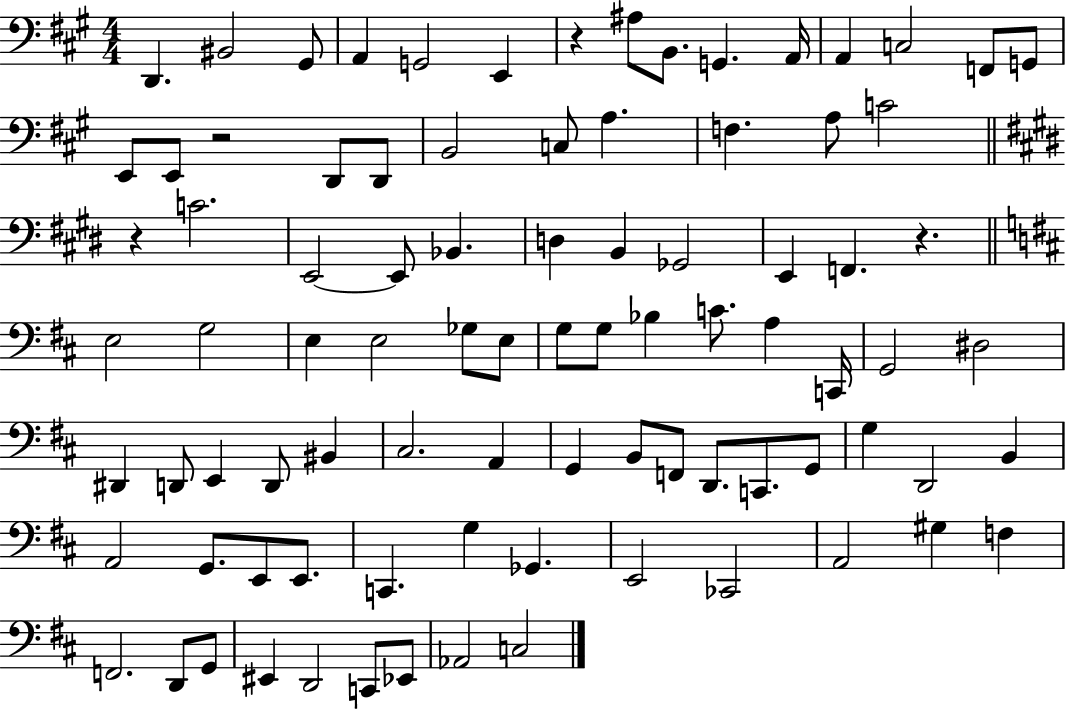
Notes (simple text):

D2/q. B#2/h G#2/e A2/q G2/h E2/q R/q A#3/e B2/e. G2/q. A2/s A2/q C3/h F2/e G2/e E2/e E2/e R/h D2/e D2/e B2/h C3/e A3/q. F3/q. A3/e C4/h R/q C4/h. E2/h E2/e Bb2/q. D3/q B2/q Gb2/h E2/q F2/q. R/q. E3/h G3/h E3/q E3/h Gb3/e E3/e G3/e G3/e Bb3/q C4/e. A3/q C2/s G2/h D#3/h D#2/q D2/e E2/q D2/e B#2/q C#3/h. A2/q G2/q B2/e F2/e D2/e. C2/e. G2/e G3/q D2/h B2/q A2/h G2/e. E2/e E2/e. C2/q. G3/q Gb2/q. E2/h Cb2/h A2/h G#3/q F3/q F2/h. D2/e G2/e E#2/q D2/h C2/e Eb2/e Ab2/h C3/h